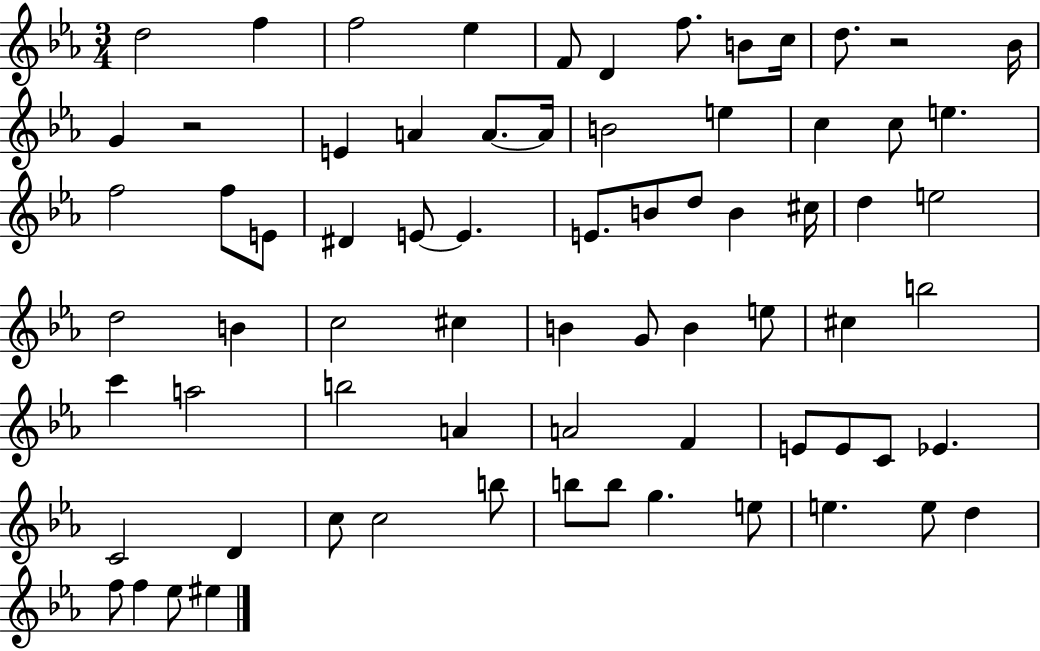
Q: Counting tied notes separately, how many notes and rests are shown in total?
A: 72